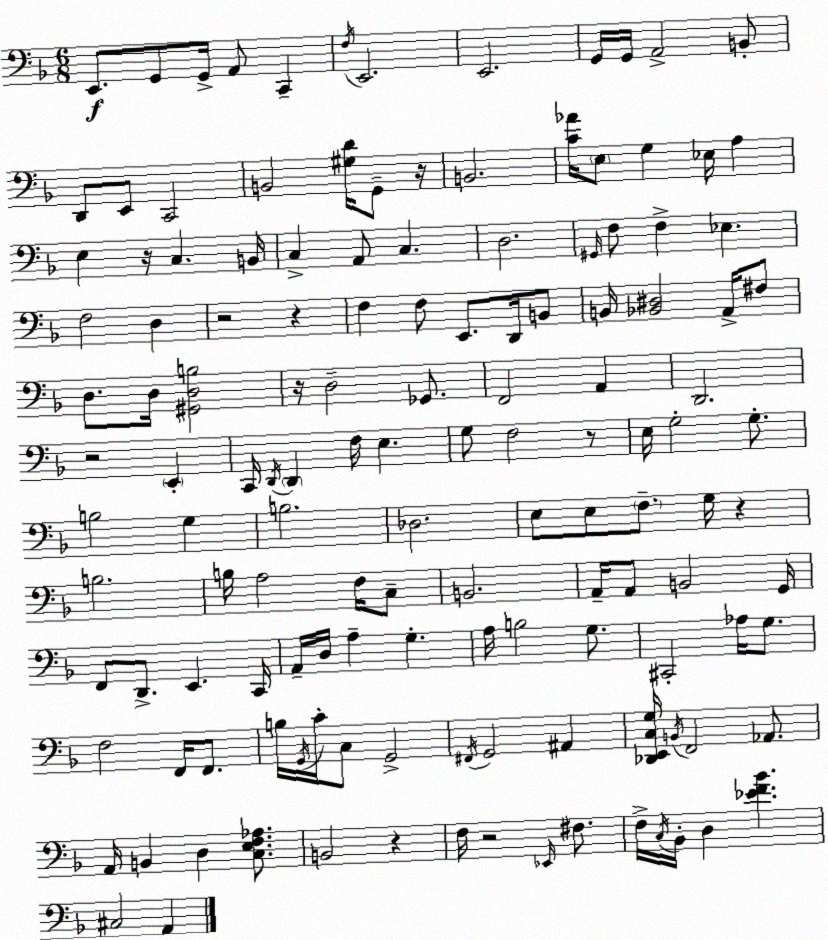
X:1
T:
M:6/8
L:1/8
K:Dm clef=bass
!f!E,,3/2 G,, !accent!G,,/2 A,, !tenuto!C,,2 | {/F,/2} E,,6 | E,,6 | G,,/2 G,,/2 !accent!A,,4 .=B,, |
D,, E,, C,,4 | =B,,4 [^G,D]/2 !tenuto!=G,, z/2 | =B,,6 | [C_A]/2 E, G,2 _E,/2 =A,2 |
E,2 z/2 C,3 =B,,/2 | !accent!C,2 A,, C,3 | D,6 | {^G,,/2} F, !accent!F,2 _E,3 |
F,4 D,2 | z4 z2 | F,2 F, E,,3/2 D,,/2 =B,, | =B,,/2 [_B,,^D,]4 !accent!A,,/2 ^F, |
D,3/2 D,/2 [^G,,D,=B,]4 | z/2 !tenuto!D,4 _G,,3/2 | F,,4 A,,2 | D,,6 |
z4 .E,,2 | C,,/2 {/D,,/2} D,,2 F,/2 E,3 | G, F,4 z | E,/2 .G,4 .G,3/2 |
=B,4 G,2 | =B,6 | _D,6 | E, E, !tenuto!F,3/2 G,/2 z2 |
=B,6 | =B,/2 A,4 F,/2 !tenuto!C, | =B,,6 | !tenuto!A,,/2 A,, =B,,4 G,,/2 |
F,, !accent!D,,3/2 E,,3 C,,/2 | !tenuto!A,,/2 D,/2 !tenuto!A,2 .G,3 | A,/2 =B,4 G,3/2 | .^C,,4 _A,/2 G,3/2 |
F,4 F,,/2 F,,3/2 | =B,/2 {/G,,/2} .C/2 C, !accent!G,,4 | {/^F,,/2} G,,4 ^A,,2 | [_D,,E,,C,G,]/2 {/=B,,/2} F,,4 _A,,3/2 |
A,,/2 =B,,2 D,2 [C,E,F,_A,]3/2 | =B,,4 z2 | F,/2 z4 {_E,,/2} ^F,3/2 | !accent!F,/2 {/C,/2} .B,,/2 D,2 [_EFB]3 |
^C,4 A,,2 |]